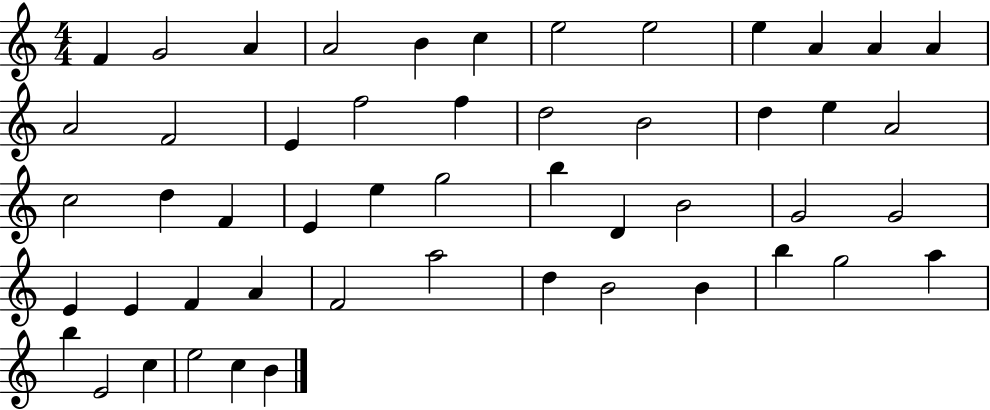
F4/q G4/h A4/q A4/h B4/q C5/q E5/h E5/h E5/q A4/q A4/q A4/q A4/h F4/h E4/q F5/h F5/q D5/h B4/h D5/q E5/q A4/h C5/h D5/q F4/q E4/q E5/q G5/h B5/q D4/q B4/h G4/h G4/h E4/q E4/q F4/q A4/q F4/h A5/h D5/q B4/h B4/q B5/q G5/h A5/q B5/q E4/h C5/q E5/h C5/q B4/q